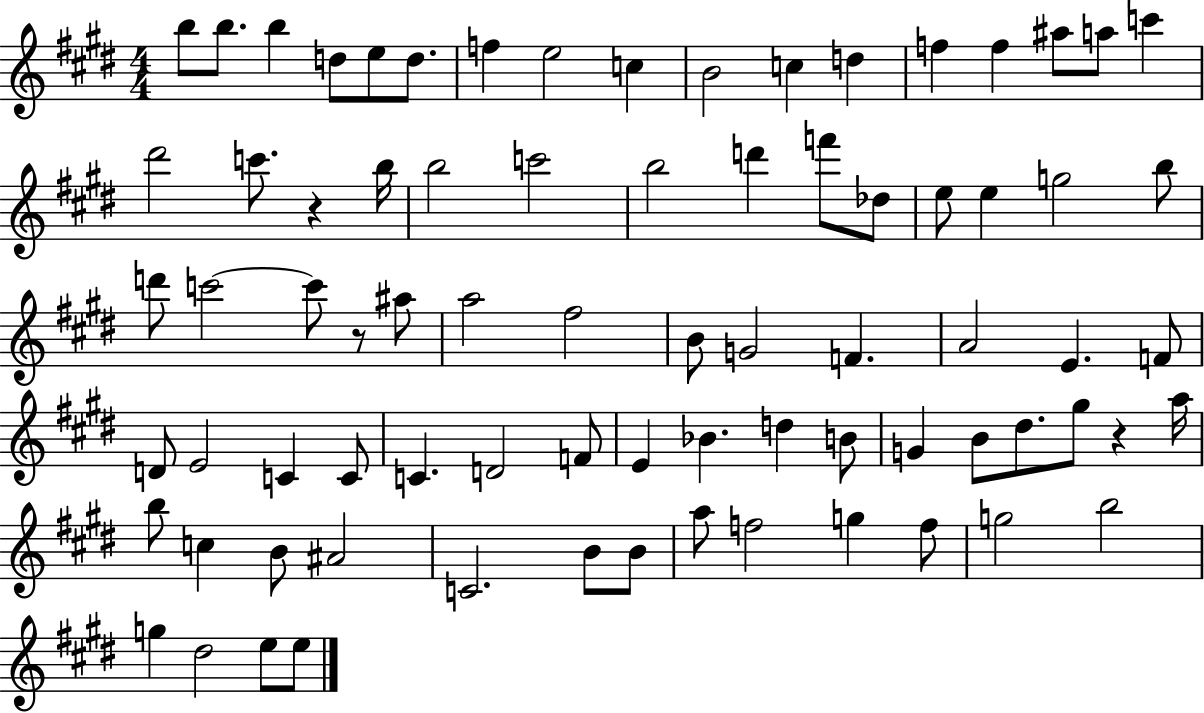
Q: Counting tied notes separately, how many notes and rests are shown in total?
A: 78